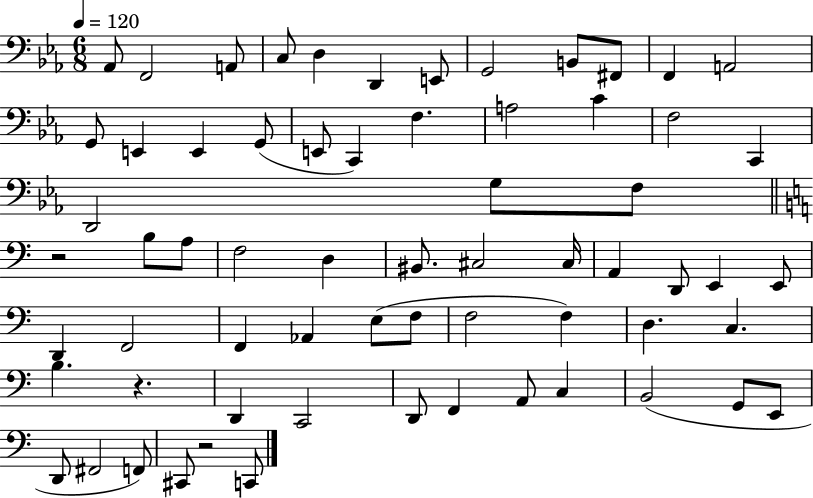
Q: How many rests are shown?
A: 3